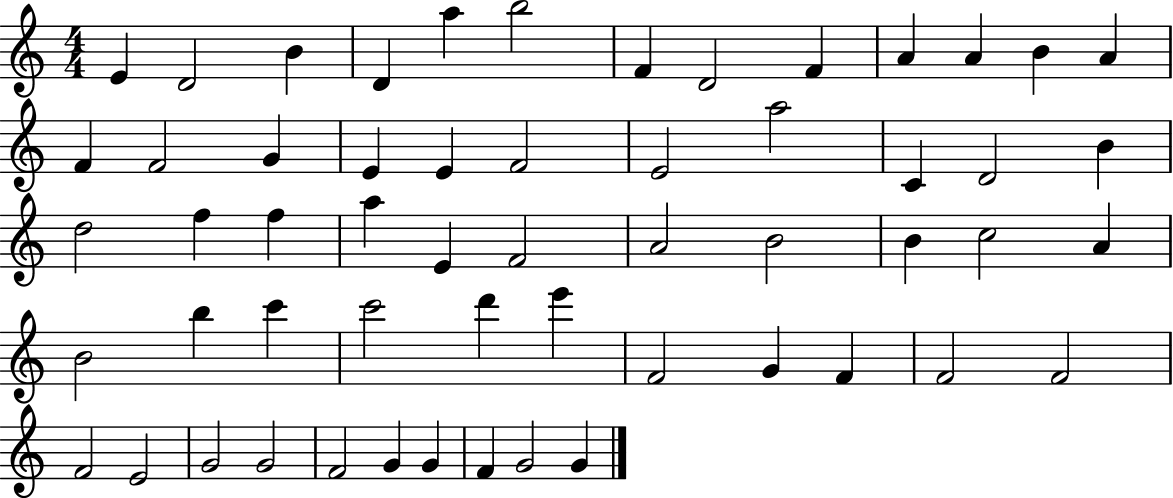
E4/q D4/h B4/q D4/q A5/q B5/h F4/q D4/h F4/q A4/q A4/q B4/q A4/q F4/q F4/h G4/q E4/q E4/q F4/h E4/h A5/h C4/q D4/h B4/q D5/h F5/q F5/q A5/q E4/q F4/h A4/h B4/h B4/q C5/h A4/q B4/h B5/q C6/q C6/h D6/q E6/q F4/h G4/q F4/q F4/h F4/h F4/h E4/h G4/h G4/h F4/h G4/q G4/q F4/q G4/h G4/q